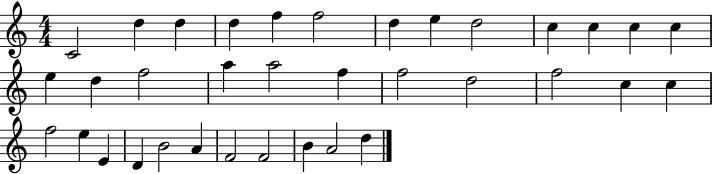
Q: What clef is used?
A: treble